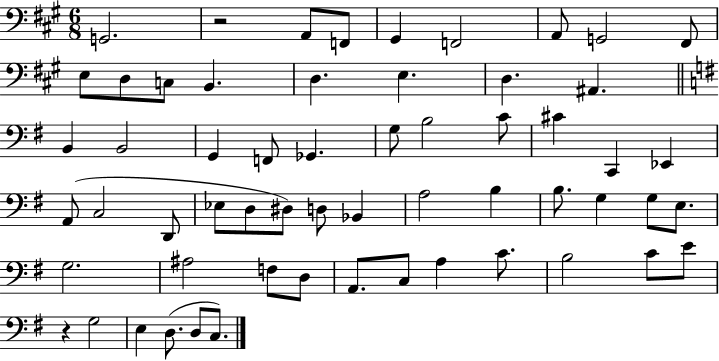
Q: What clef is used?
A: bass